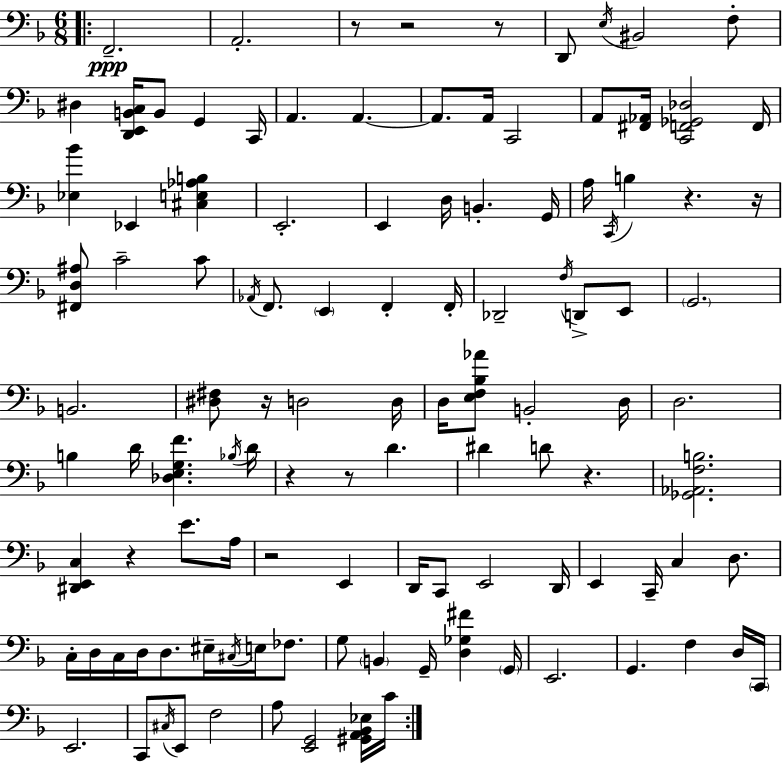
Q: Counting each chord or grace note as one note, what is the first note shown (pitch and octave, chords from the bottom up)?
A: F2